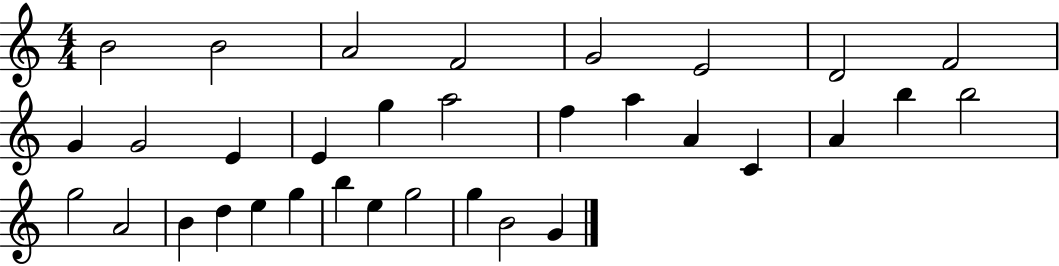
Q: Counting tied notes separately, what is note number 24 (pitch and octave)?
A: B4